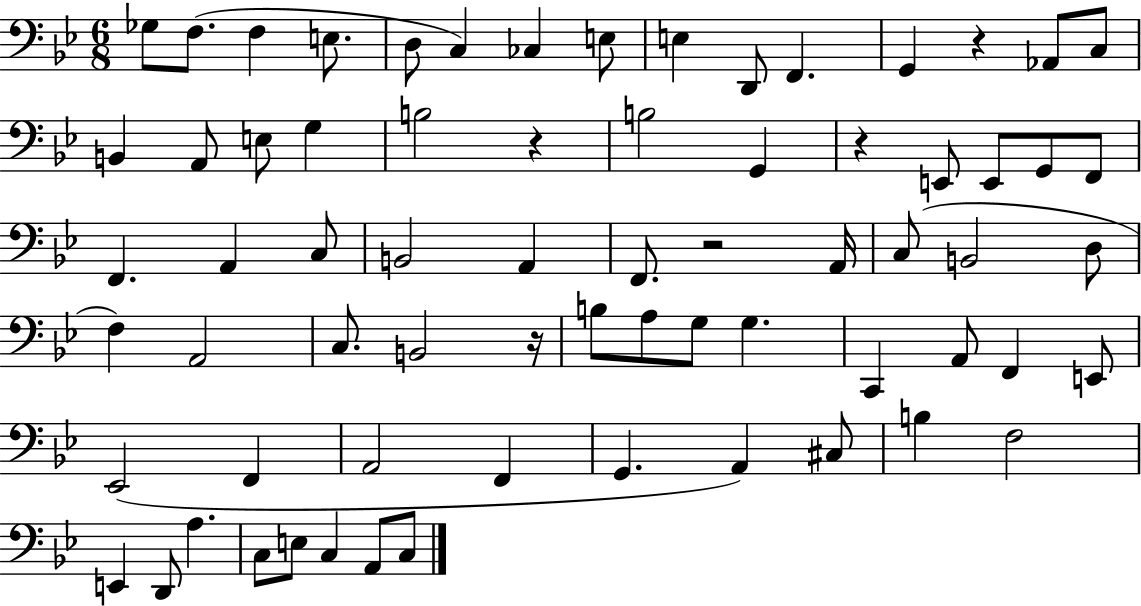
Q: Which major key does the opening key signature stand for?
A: Bb major